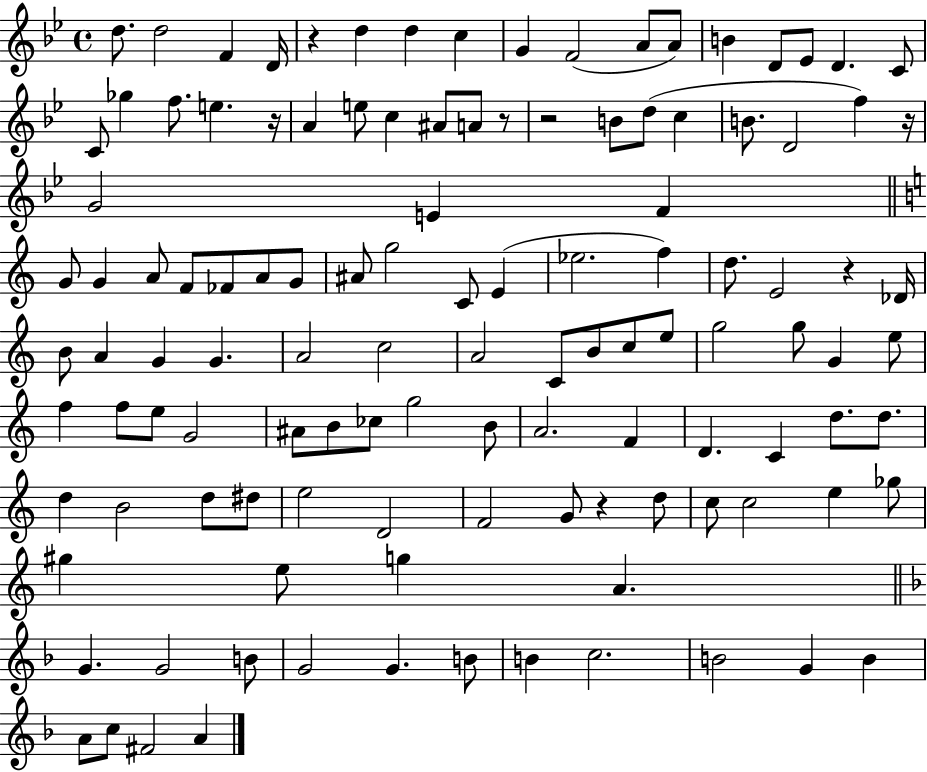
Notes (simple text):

D5/e. D5/h F4/q D4/s R/q D5/q D5/q C5/q G4/q F4/h A4/e A4/e B4/q D4/e Eb4/e D4/q. C4/e C4/e Gb5/q F5/e. E5/q. R/s A4/q E5/e C5/q A#4/e A4/e R/e R/h B4/e D5/e C5/q B4/e. D4/h F5/q R/s G4/h E4/q F4/q G4/e G4/q A4/e F4/e Fb4/e A4/e G4/e A#4/e G5/h C4/e E4/q Eb5/h. F5/q D5/e. E4/h R/q Db4/s B4/e A4/q G4/q G4/q. A4/h C5/h A4/h C4/e B4/e C5/e E5/e G5/h G5/e G4/q E5/e F5/q F5/e E5/e G4/h A#4/e B4/e Cb5/e G5/h B4/e A4/h. F4/q D4/q. C4/q D5/e. D5/e. D5/q B4/h D5/e D#5/e E5/h D4/h F4/h G4/e R/q D5/e C5/e C5/h E5/q Gb5/e G#5/q E5/e G5/q A4/q. G4/q. G4/h B4/e G4/h G4/q. B4/e B4/q C5/h. B4/h G4/q B4/q A4/e C5/e F#4/h A4/q